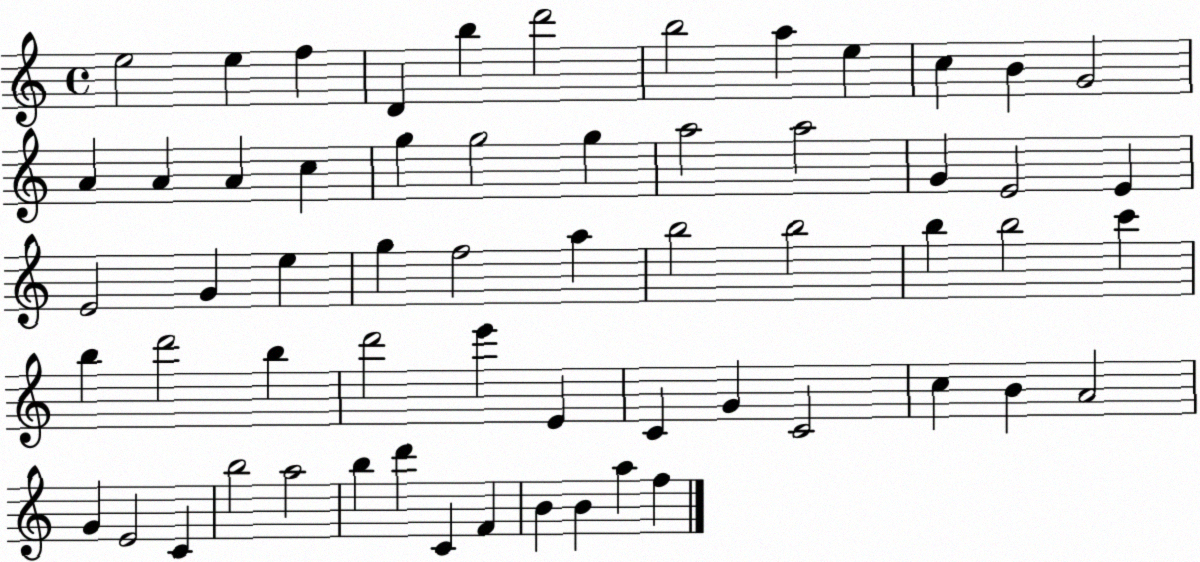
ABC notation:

X:1
T:
M:C
L:1/8
K:C
e4 e2 f2 | D2 b2 d'4 | b4 a2 e2 | c2 B2 G4 |
A2 A2 A2 c2 | g2 g4 g2 | a4 a4 | G2 E4 E2 |
E4 G2 e2 | g2 f4 a2 | b4 b4 | b2 b4 c'2 |
b2 d'4 b2 | d'4 e'2 E2 | C2 G2 C4 | c2 B2 A4 |
G2 E4 C2 | b4 a4 | b2 d'2 C2 F2 | B2 B2 a2 f2 |]